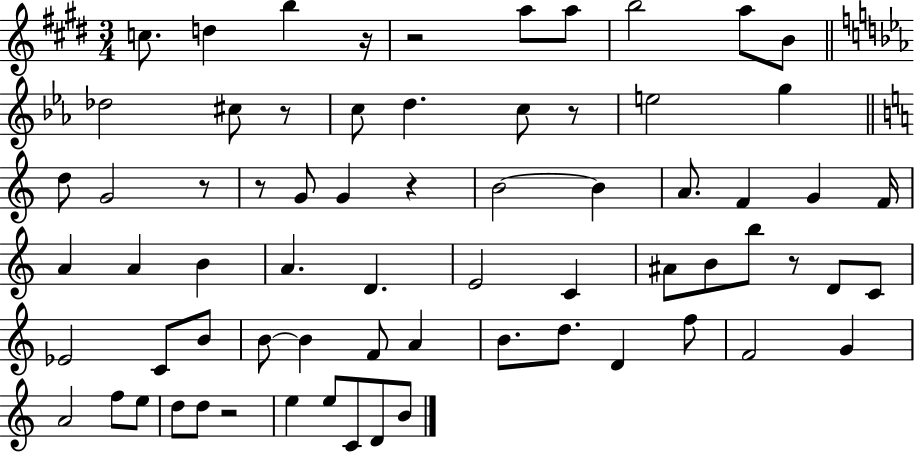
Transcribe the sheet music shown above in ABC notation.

X:1
T:
M:3/4
L:1/8
K:E
=c3/2 =d2 b2 z/2 | z4 a a | b4 a B ||
K:Eb
_d4 ^c z | c d3 c z | =e4 g2 ||
K:Am
d G4 z | z G G2 z2 | B4- B2 | A3/2 F2 G2 F/2 |
A2 A2 B2 | A3 D3 | E4 C2 | ^A B b z D C |
_E4 C B | B- B2 F A2 | B3/2 d3/2 D2 f | F4 G2 |
A4 f e | d d z4 | e2 e C D B |]